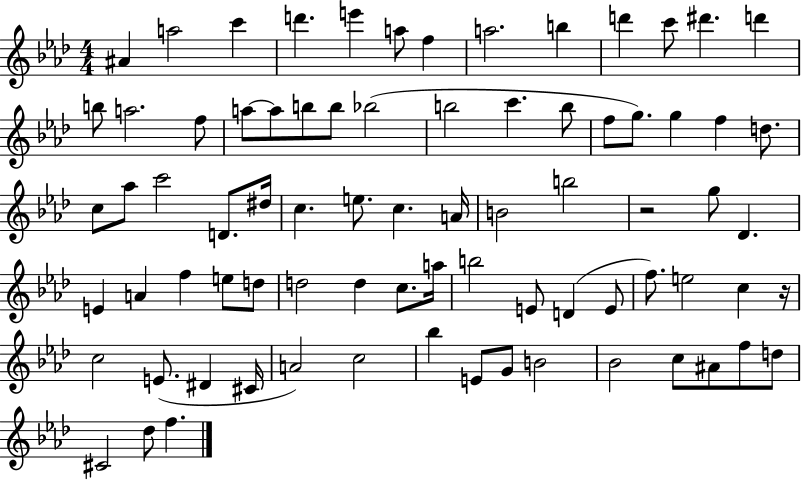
{
  \clef treble
  \numericTimeSignature
  \time 4/4
  \key aes \major
  ais'4 a''2 c'''4 | d'''4. e'''4 a''8 f''4 | a''2. b''4 | d'''4 c'''8 dis'''4. d'''4 | \break b''8 a''2. f''8 | a''8~ a''8 b''8 b''8 bes''2( | b''2 c'''4. b''8 | f''8 g''8.) g''4 f''4 d''8. | \break c''8 aes''8 c'''2 d'8. dis''16 | c''4. e''8. c''4. a'16 | b'2 b''2 | r2 g''8 des'4. | \break e'4 a'4 f''4 e''8 d''8 | d''2 d''4 c''8. a''16 | b''2 e'8 d'4( e'8 | f''8.) e''2 c''4 r16 | \break c''2 e'8.( dis'4 cis'16 | a'2) c''2 | bes''4 e'8 g'8 b'2 | bes'2 c''8 ais'8 f''8 d''8 | \break cis'2 des''8 f''4. | \bar "|."
}